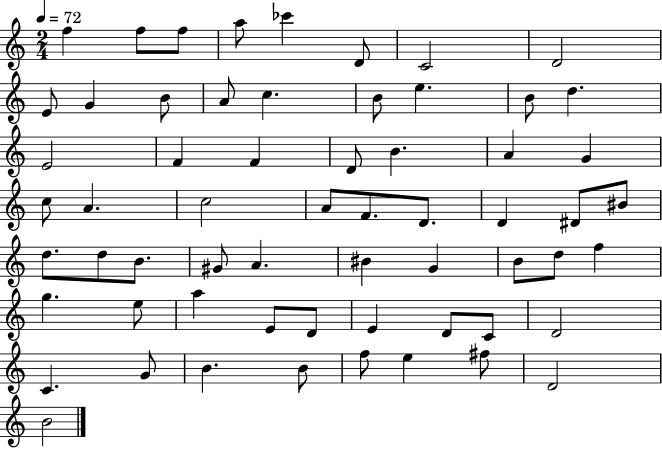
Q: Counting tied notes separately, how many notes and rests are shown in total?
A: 61